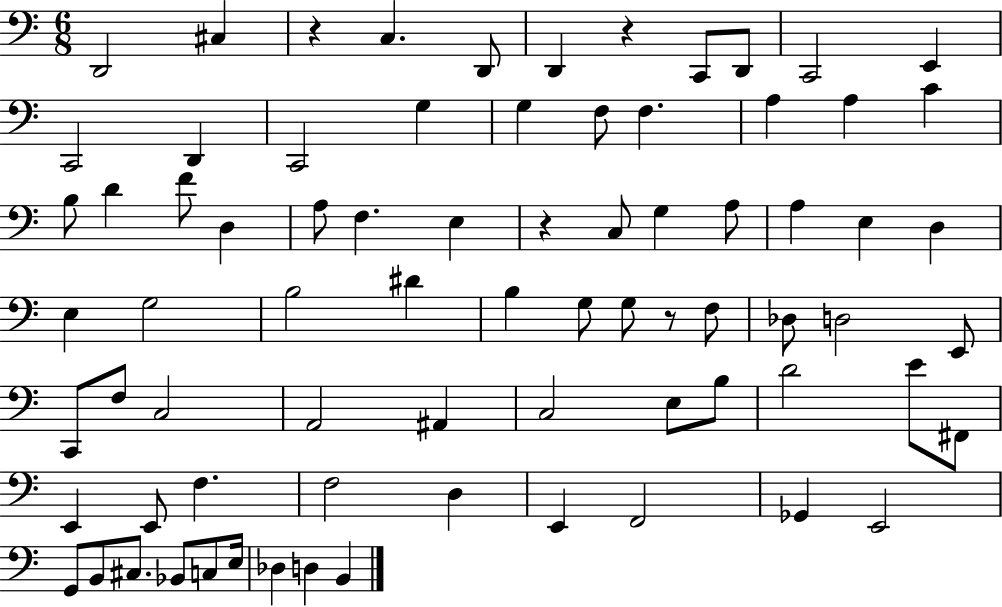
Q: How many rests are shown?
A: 4